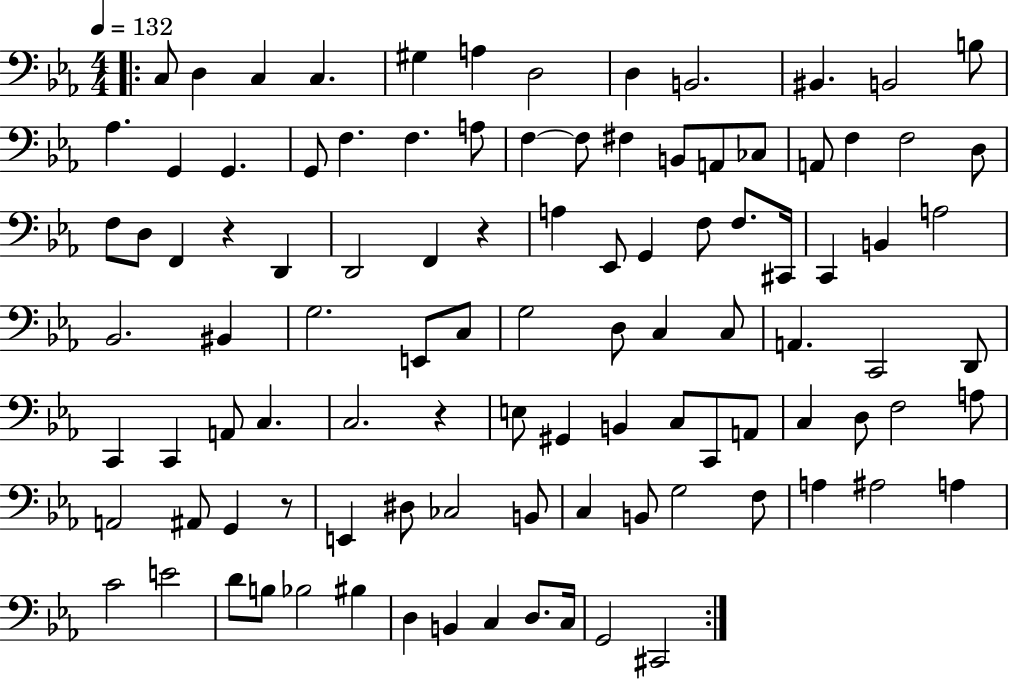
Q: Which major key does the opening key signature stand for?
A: Eb major